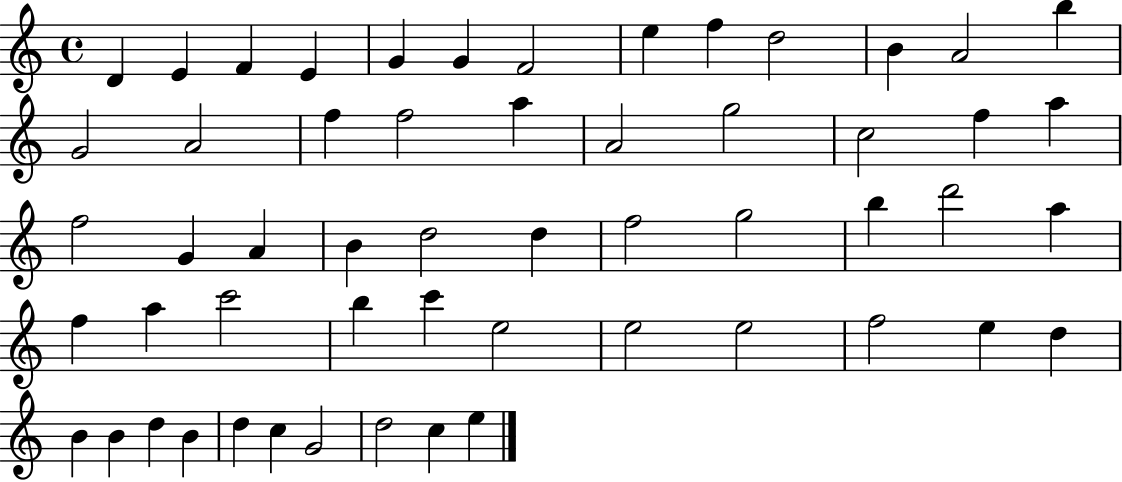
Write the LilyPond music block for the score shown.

{
  \clef treble
  \time 4/4
  \defaultTimeSignature
  \key c \major
  d'4 e'4 f'4 e'4 | g'4 g'4 f'2 | e''4 f''4 d''2 | b'4 a'2 b''4 | \break g'2 a'2 | f''4 f''2 a''4 | a'2 g''2 | c''2 f''4 a''4 | \break f''2 g'4 a'4 | b'4 d''2 d''4 | f''2 g''2 | b''4 d'''2 a''4 | \break f''4 a''4 c'''2 | b''4 c'''4 e''2 | e''2 e''2 | f''2 e''4 d''4 | \break b'4 b'4 d''4 b'4 | d''4 c''4 g'2 | d''2 c''4 e''4 | \bar "|."
}